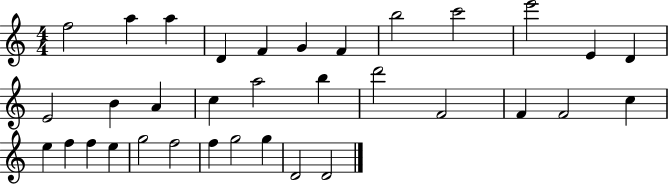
X:1
T:
M:4/4
L:1/8
K:C
f4 a2 a2 | D2 F2 G2 F2 | b4 c'4 | e'4 E2 D2 |
E4 B2 A2 | c2 a4 b2 | d'4 F4 | F2 F4 c2 |
e2 f2 f2 e2 | g4 f4 | f2 g4 g2 | D4 D4 |]